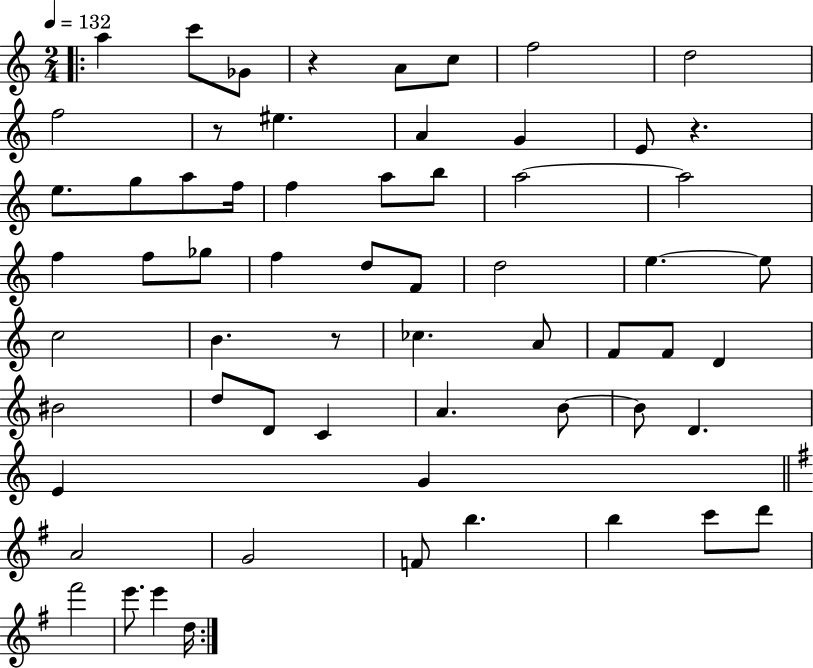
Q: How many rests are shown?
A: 4